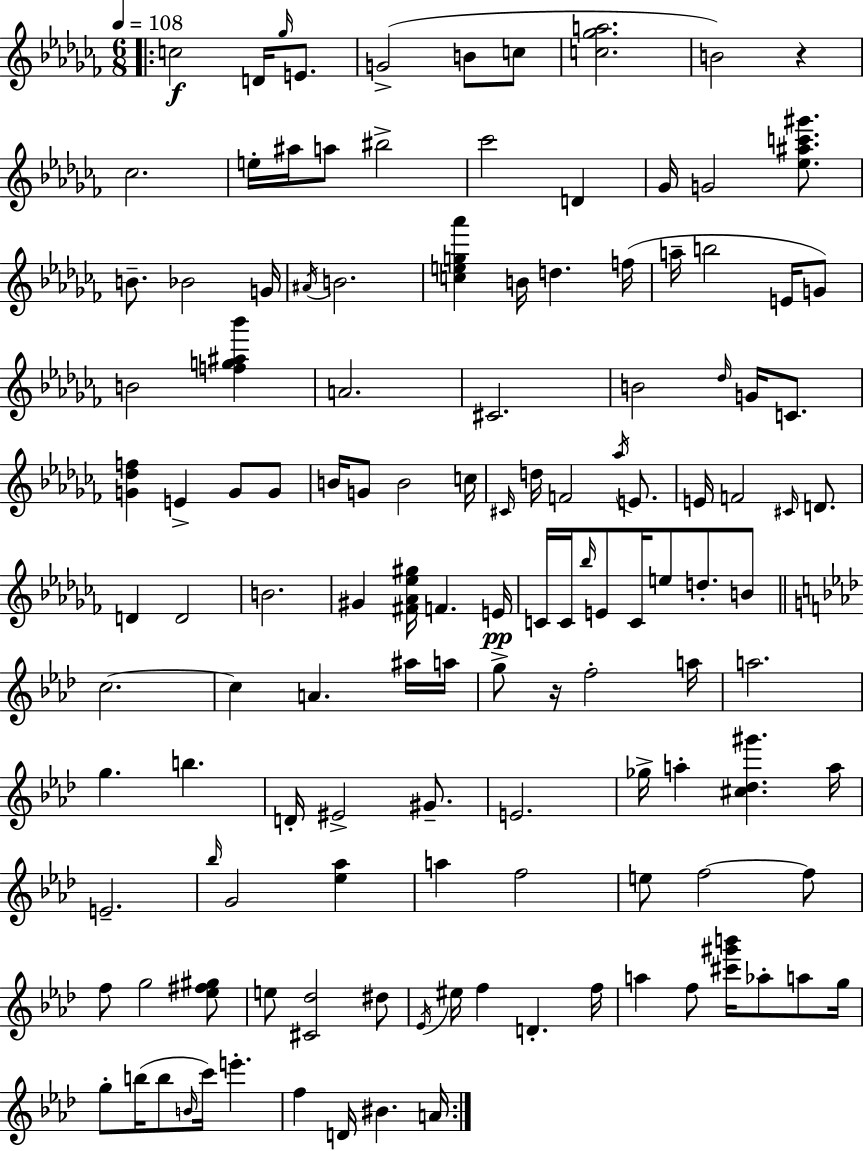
C5/h D4/s {Gb5/s} E4/e. G4/h B4/e C5/e [C5,Gb5,A5]/h. B4/h R/q Cb5/h. E5/s A#5/s A5/e B#5/h Cb6/h D4/q Gb4/s G4/h [Eb5,A#5,C6,G#6]/e. B4/e. Bb4/h G4/s {A#4/s} B4/h. [C5,E5,G5,Ab6]/q B4/s D5/q. F5/s A5/s B5/h E4/s G4/e B4/h [F5,G5,A#5,Bb6]/q A4/h. C#4/h. B4/h {Db5/s} G4/s C4/e. [G4,Db5,F5]/q E4/q G4/e G4/e B4/s G4/e B4/h C5/s {C#4/s} D5/s F4/h {Ab5/s} E4/e. E4/s F4/h {C#4/s} D4/e. D4/q D4/h B4/h. G#4/q [F#4,Ab4,Eb5,G#5]/s F4/q. E4/s C4/s C4/s {Bb5/s} E4/e C4/s E5/e D5/e. B4/e C5/h. C5/q A4/q. A#5/s A5/s G5/e R/s F5/h A5/s A5/h. G5/q. B5/q. D4/s E#4/h G#4/e. E4/h. Gb5/s A5/q [C#5,Db5,G#6]/q. A5/s E4/h. {Bb5/s} G4/h [Eb5,Ab5]/q A5/q F5/h E5/e F5/h F5/e F5/e G5/h [Eb5,F#5,G#5]/e E5/e [C#4,Db5]/h D#5/e {Eb4/s} E#5/s F5/q D4/q. F5/s A5/q F5/e [C#6,G#6,B6]/s Ab5/e A5/e G5/s G5/e B5/s B5/e {B4/s} C6/s E6/q. F5/q D4/s B#4/q. A4/s